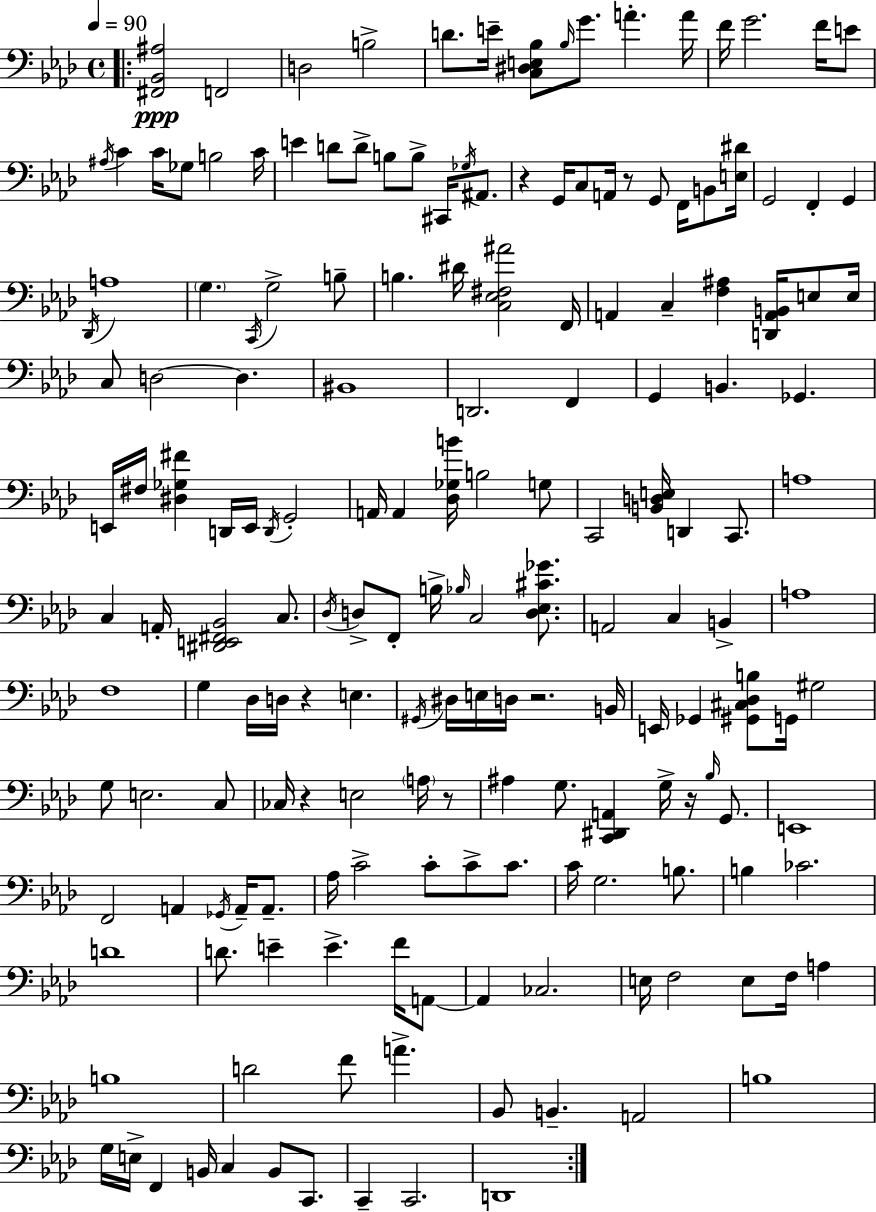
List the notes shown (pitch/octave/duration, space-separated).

[F#2,Bb2,A#3]/h F2/h D3/h B3/h D4/e. E4/s [C3,D#3,E3,Bb3]/e {Bb3/s} G4/e. A4/q. A4/s F4/s G4/h. F4/s E4/e {A#3/s} C4/q C4/s Gb3/e B3/h C4/s E4/q D4/e D4/e B3/e B3/e C#2/s {Gb3/s} A#2/e. R/q G2/s C3/e A2/s R/e G2/e F2/s B2/e [E3,D#4]/s G2/h F2/q G2/q {Db2/s} A3/w G3/q. {C2/s} G3/h B3/e B3/q. D#4/s [C3,Eb3,F#3,A#4]/h F2/s A2/q C3/q [F3,A#3]/q [D2,A2,B2]/s E3/e E3/s C3/e D3/h D3/q. B#2/w D2/h. F2/q G2/q B2/q. Gb2/q. E2/s F#3/s [D#3,Gb3,F#4]/q D2/s E2/s {D2/s} G2/h A2/s A2/q [Db3,Gb3,B4]/s B3/h G3/e C2/h [B2,D3,E3]/s D2/q C2/e. A3/w C3/q A2/s [D#2,E2,F#2,Bb2]/h C3/e. {Db3/s} D3/e F2/e B3/s {Bb3/s} C3/h [D3,Eb3,C#4,Gb4]/e. A2/h C3/q B2/q A3/w F3/w G3/q Db3/s D3/s R/q E3/q. {G#2/s} D#3/s E3/s D3/s R/h. B2/s E2/s Gb2/q [G#2,C#3,Db3,B3]/e G2/s G#3/h G3/e E3/h. C3/e Cb3/s R/q E3/h A3/s R/e A#3/q G3/e. [C2,D#2,A2]/q G3/s R/s {Bb3/s} G2/e. E2/w F2/h A2/q {Gb2/s} A2/s A2/e. Ab3/s C4/h C4/e C4/e C4/e. C4/s G3/h. B3/e. B3/q Cb4/h. D4/w D4/e. E4/q E4/q. F4/s A2/e A2/q Cb3/h. E3/s F3/h E3/e F3/s A3/q B3/w D4/h F4/e A4/q. Bb2/e B2/q. A2/h B3/w G3/s E3/s F2/q B2/s C3/q B2/e C2/e. C2/q C2/h. D2/w